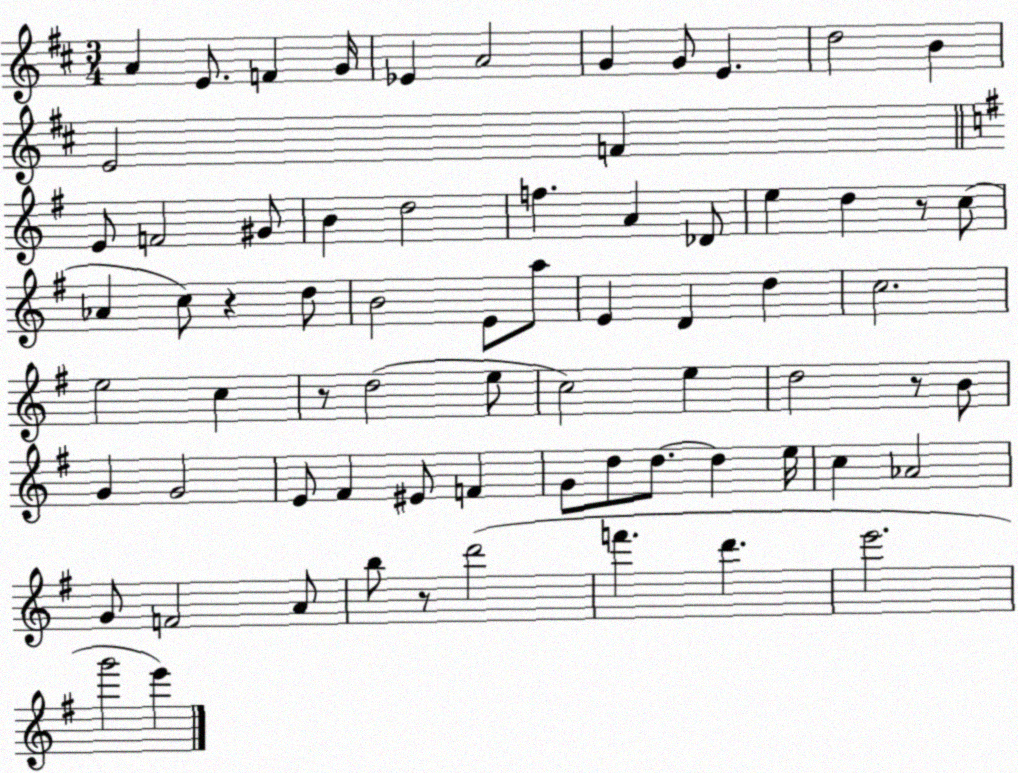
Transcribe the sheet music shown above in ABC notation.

X:1
T:
M:3/4
L:1/8
K:D
A2 E3/2 =F2 G/2 | _E2 A4 | G2 G E3 | d4 B2 |
E4 =F2 ||
K:G
E =F4 ^G | B2 d4 | =f3 A2 _D | e2 d2 z (c |
_A2 c) z2 d | B4 E a | E2 D2 d2 | c6 |
e4 c2 | z (d4 e | c4) e2 | d4 z B |
G2 G4 | E F2 ^E =F2 | G d d3/2- d2 e/2 | c2 _A4 |
G =F4 A | b z (d'4 | =f'3 d'3 | e'6 |
g'4 e'2) |]